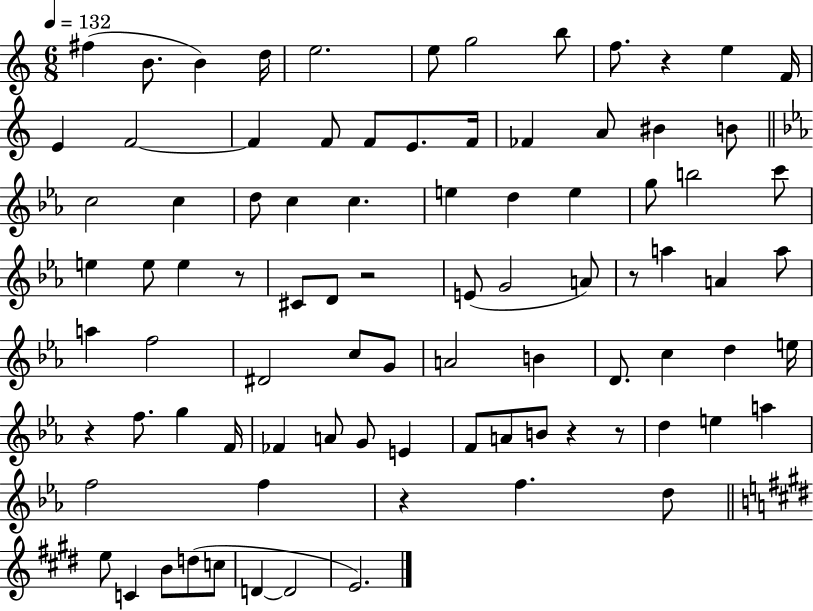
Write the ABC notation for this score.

X:1
T:
M:6/8
L:1/8
Q:1/4=132
K:C
(^f2 B3/2 B2) d/2 | e6 | e g4 b | f3/2 z2 e2 F/2 |
E2 F4- | F2 F F E3/2 F/2 | _F2 A ^B2 =B ||
K:Eb
c4 c2 | d c2 c3 | =e2 d2 =e2 | g =b4 c' |
=e2 =e =e2 z | ^C D z4 | (=E G4 =A) | z =a2 =A2 =a |
=a2 f4 | ^D4 c G | =A4 =B2 | D3/2 c2 d2 =e/2 |
z2 f3/2 g2 F/2 | _F2 =A G =E2 | F =A =B z2 z | d2 =e2 =a2 |
f4 f2 | z2 f3 d ||
K:E
e =C2 B (=d =c | =D2- =D4 | E6) |]